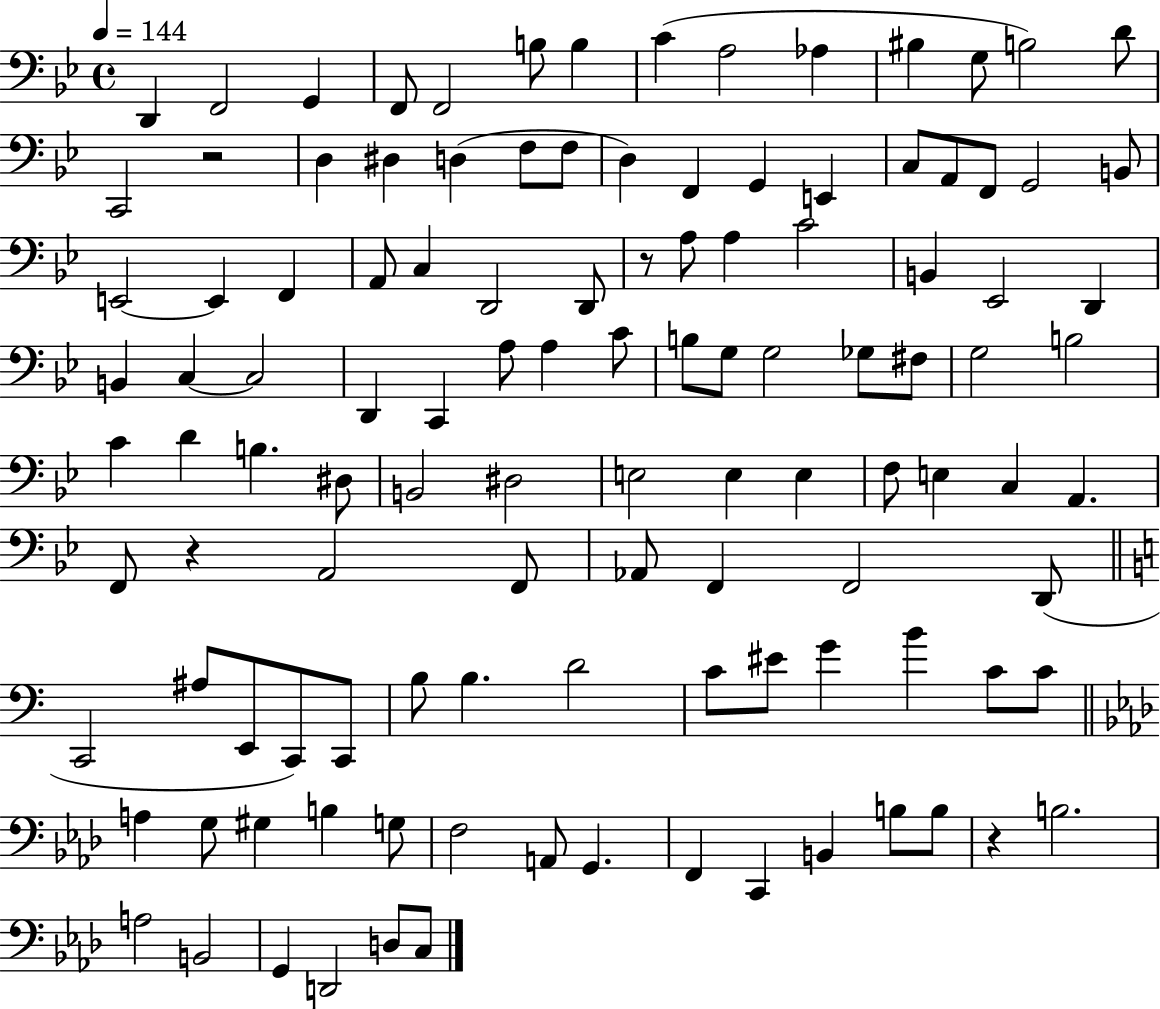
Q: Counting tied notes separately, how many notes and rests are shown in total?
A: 115